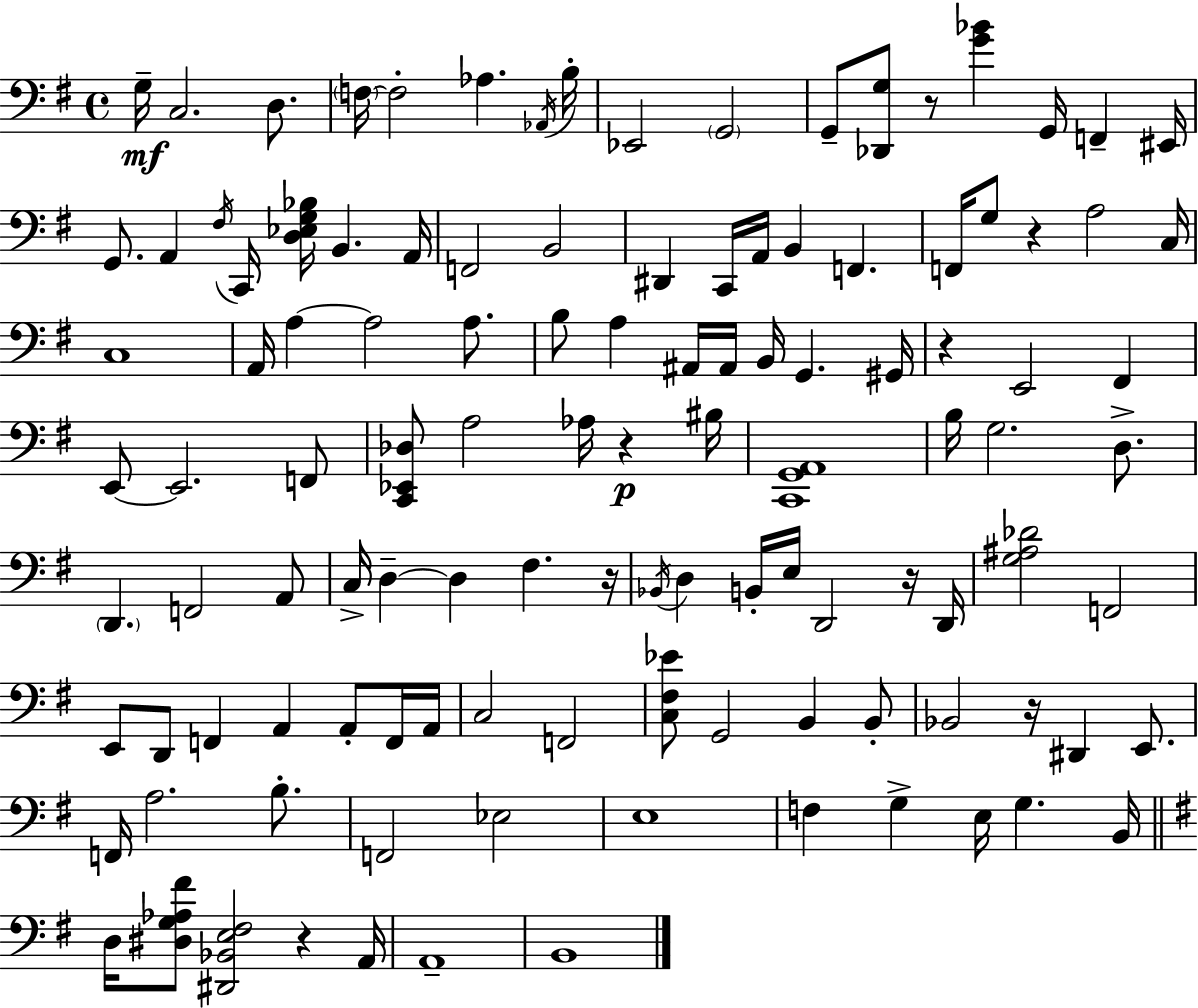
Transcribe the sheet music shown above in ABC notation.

X:1
T:
M:C
L:1/8
K:G clef=bass
!mf!!tenuto!G,/2 C,6 D,3/2 | =F,/2- .=F,4 _A,3 {/_A,,/2} .B,/2 | _E,,4 G,,4 | !tenuto!G,, [_D,,G,] z [G_B]2 G,,/2 !tenuto!=F,,2 ^E,,/2 |
G,,3/2 A,,2 {/F,/2} C,,/2 [D,_E,G,_B,]/2 =B,,3 A,,/2 | =F,,4 B,,4 | ^D,,2 C,,/2 A,,/2 B,,2 =F,,3 | =F,,/2 G, z2 A,4 C,/2 |
C,8 | A,,/2 A,2- A,4 A,3/2 | B, A,2 ^A,,/2 ^A,,/2 B,,/2 G,,3 ^G,,/2 | z2 E,,4 F,,2 |
E,,- E,,6 =F,, | [C,,_E,,_D,] A,4 _A,/2 !p!z2 ^B,/2 | [C,,G,,A,,]8 | B,/2 G,6 !accent!D,3/2 |
D,,3 =F,,4 A,, | !accent!C,/2 !tenuto!D,2- D,2 F,3 z/2 | {/_B,,/2} D,2 .=B,,/2 E,/2 D,,4 z/2 D,,/2 | [G,^A,_D]4 =F,,4 |
E,, D,, =F,,2 A,,2 .A,, =F,,/2 A,,/2 | C,4 =F,,4 | [C,F,_E] G,,4 B,,2 .B,, | _B,,4 z/2 ^D,,2 E,,3/2 |
=F,,/2 A,6 .B,3/2 | =F,,4 _E,4 | E,8 | =F,2 !accent!G,2 E,/2 G,3 B,,/2 ||
K:G clef=bass
D,/2 [^D,G,_A,F] [^D,,_B,,E,F,]4 z2 =A,,/2 | !tenuto!A,,8 | B,,8 |]